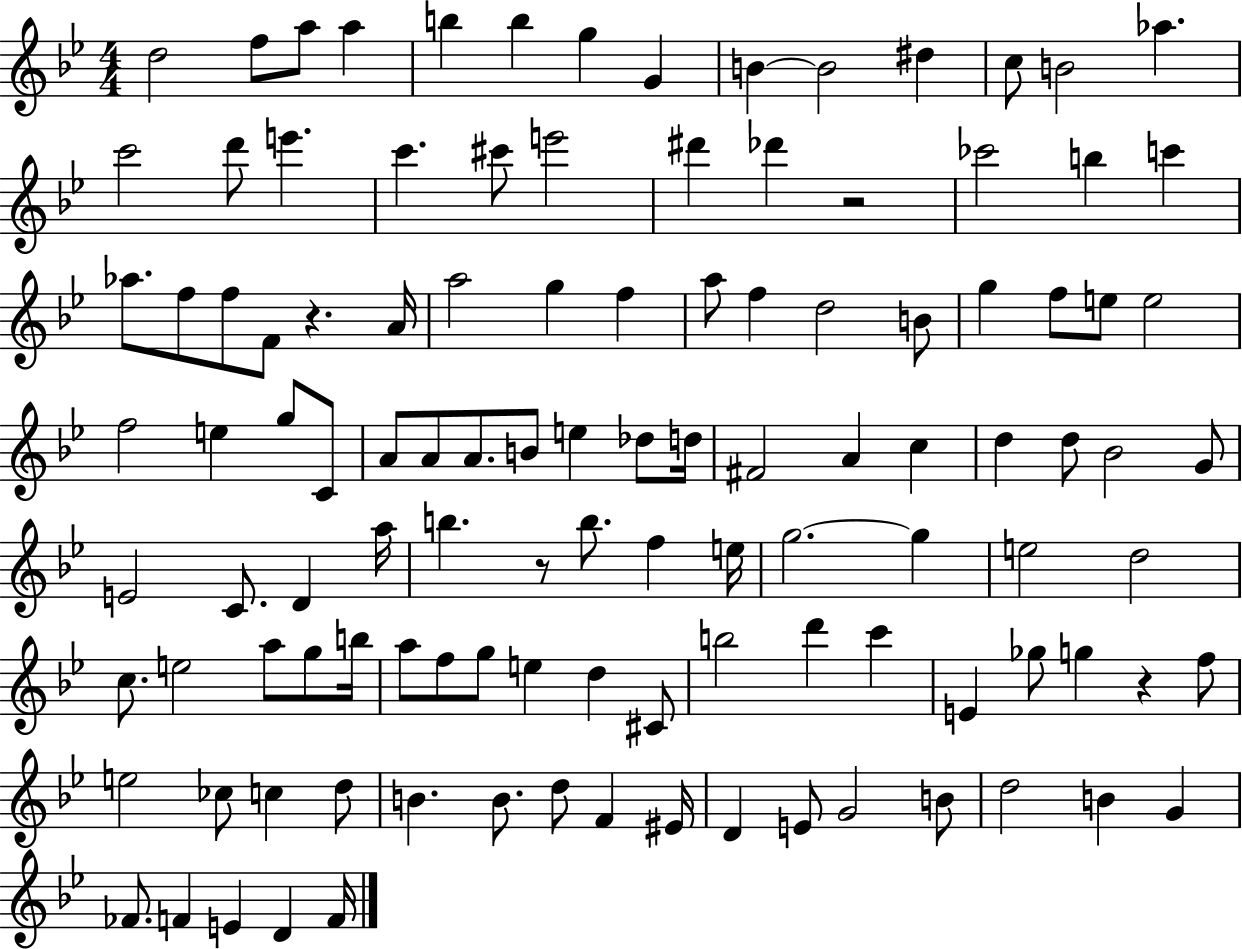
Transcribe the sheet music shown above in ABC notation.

X:1
T:
M:4/4
L:1/8
K:Bb
d4 f a a2 | =b2 =b2 g2 G2 | =B2- =B4 ^d2 | c =B4 _a3 |
c'4 d' =e'3 | c'3 ^c' =e'4 | ^d'2 _d'2 z4 | _c'4 =b2 =c'2 |
_a3/2 f f F z3 =A/2 | a4 g2 f2 | a f2 d4 =B | g2 f =e =e4 |
f4 =e2 g C | A A A3/2 =B =e2 _d =d/2 | ^F4 A2 c2 | d2 d B4 G |
=E4 C3/2 D2 a/2 | =b3 z =b3/2 f2 =e/2 | g6- g2 | =e4 d4 |
c3/2 =e4 a g =b/2 | a f g =e2 d2 ^C | =b4 d'2 c'2 | =E2 _g =g2 z2 f |
=e4 _c =c2 d | =B3 =B3/2 d F2 ^E/2 | D2 =E G4 =B | d4 =B2 G2 |
_F3/2 =F2 =E2 D2 =F/2 |]